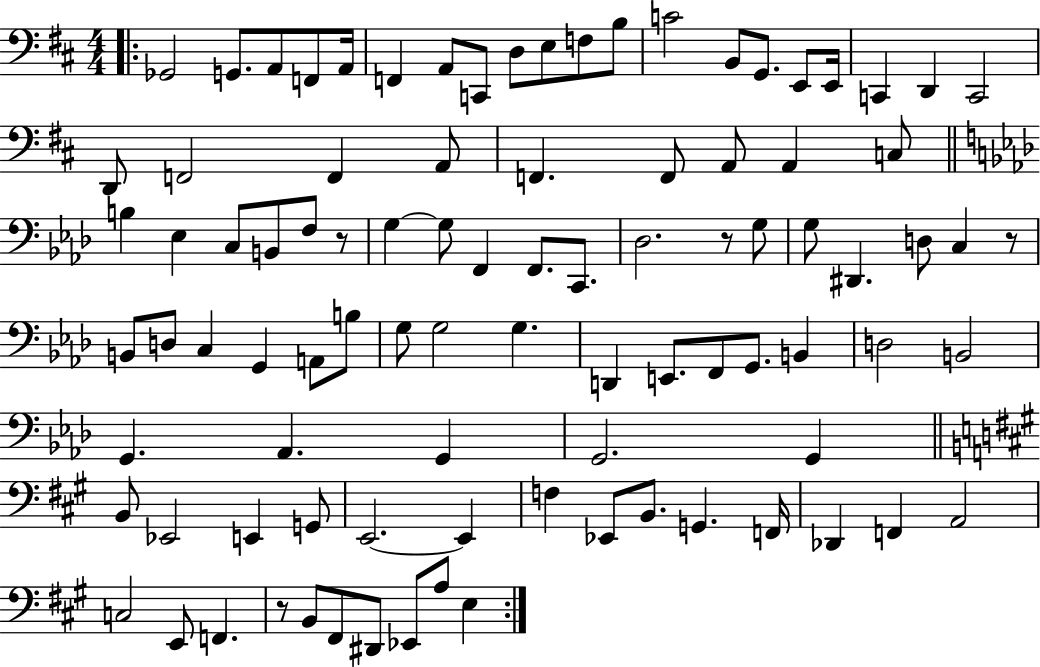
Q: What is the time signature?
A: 4/4